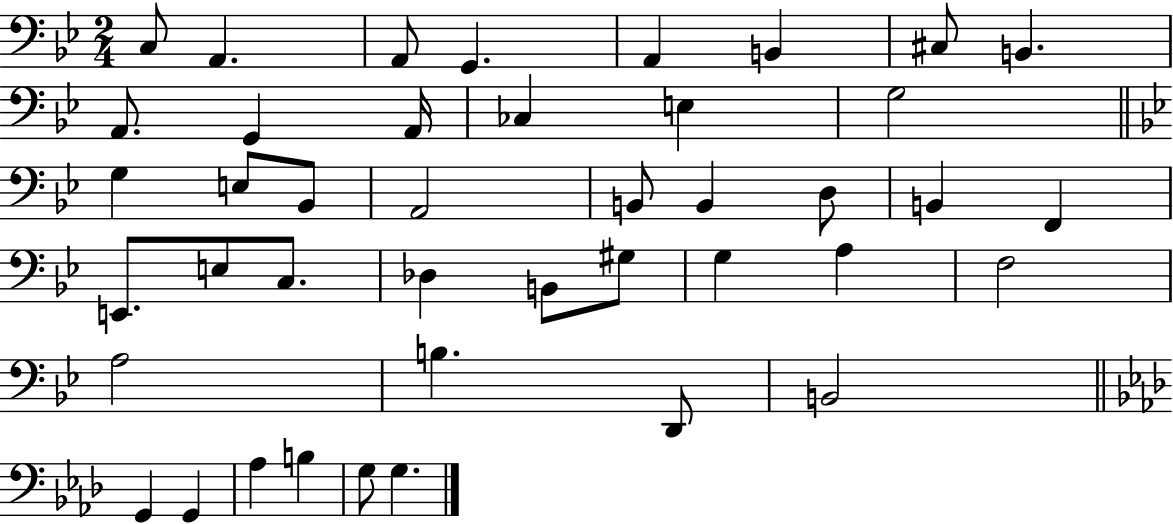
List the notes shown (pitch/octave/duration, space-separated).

C3/e A2/q. A2/e G2/q. A2/q B2/q C#3/e B2/q. A2/e. G2/q A2/s Cb3/q E3/q G3/h G3/q E3/e Bb2/e A2/h B2/e B2/q D3/e B2/q F2/q E2/e. E3/e C3/e. Db3/q B2/e G#3/e G3/q A3/q F3/h A3/h B3/q. D2/e B2/h G2/q G2/q Ab3/q B3/q G3/e G3/q.